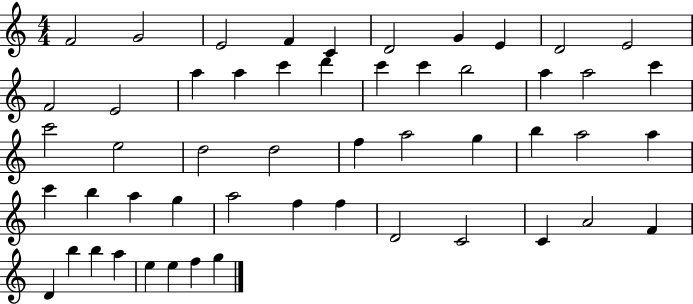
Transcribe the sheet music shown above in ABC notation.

X:1
T:
M:4/4
L:1/8
K:C
F4 G4 | E4 F2 C2 | D4 G2 E2 | D4 E4 |
F4 E4 | a2 a2 c'2 d'2 | c'2 c'2 b4 | a2 a4 c'2 |
c'4 e4 | d4 d4 | f2 a4 g2 | b2 a4 a2 |
c'2 b2 a2 g2 | a4 f2 f2 | D4 C4 | C2 A4 F2 |
D2 b2 b2 a2 | e2 e2 f2 g2 |]